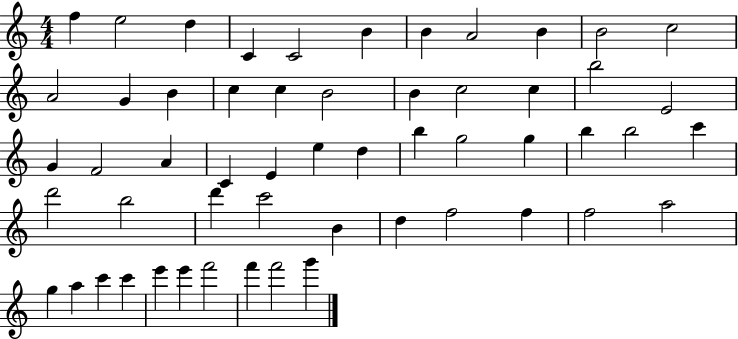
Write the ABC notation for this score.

X:1
T:
M:4/4
L:1/8
K:C
f2 e4 d2 | C2 C4 B2 | B2 A4 B2 | B4 c4 |
A4 G2 B2 | c2 c2 B4 | B2 c4 c2 | b4 E4 |
G2 F4 A2 | C2 E2 e2 d2 | b2 g4 g2 | b2 b4 c'2 |
d'4 b4 | d'2 c'4 B2 | d2 f4 f2 | f4 a4 |
g2 a2 c'2 c'2 | e'2 e'2 f'4 | f'2 f'4 g'2 |]